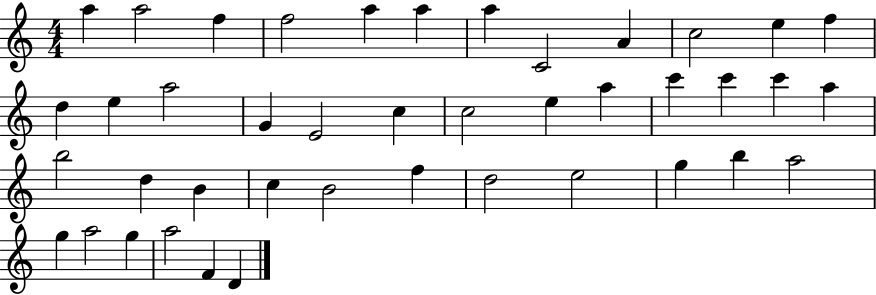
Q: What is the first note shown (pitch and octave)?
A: A5